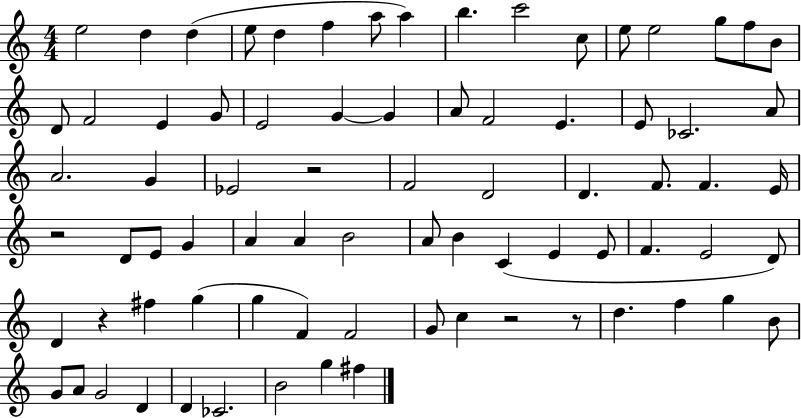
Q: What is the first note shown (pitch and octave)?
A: E5